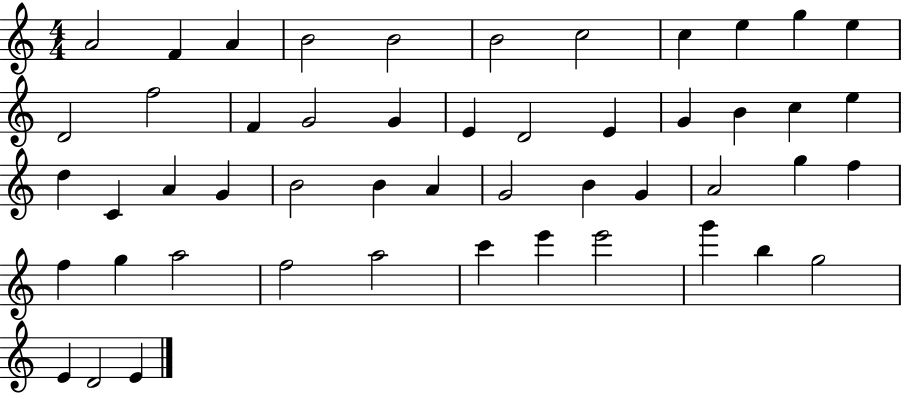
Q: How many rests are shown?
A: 0